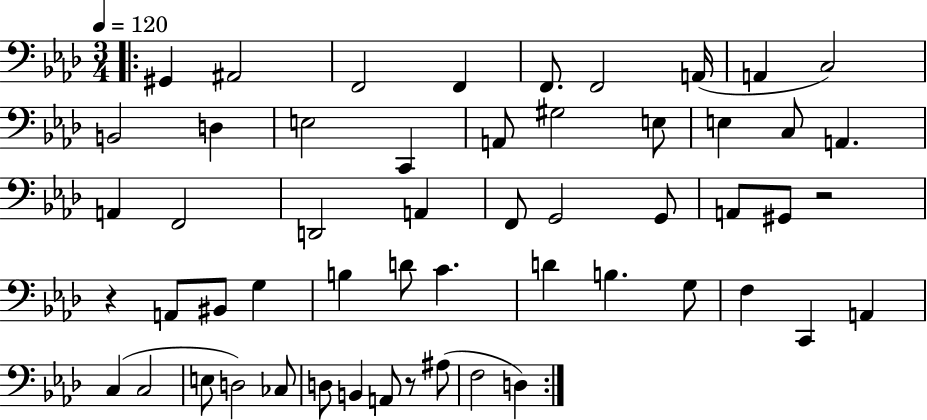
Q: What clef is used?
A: bass